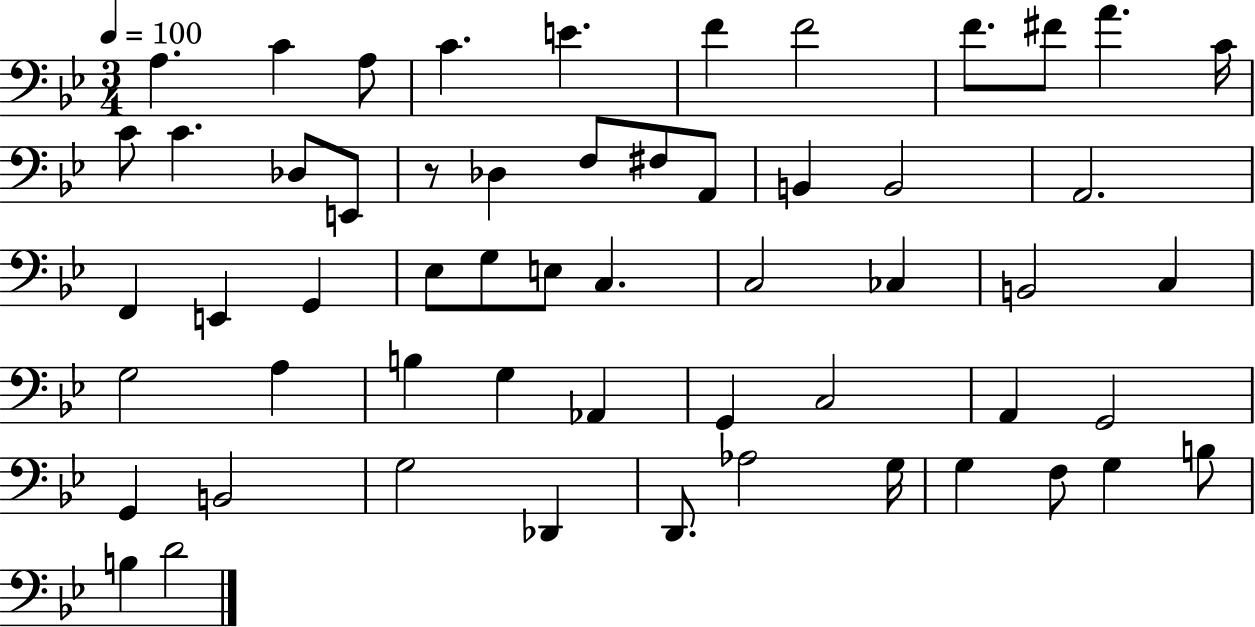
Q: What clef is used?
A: bass